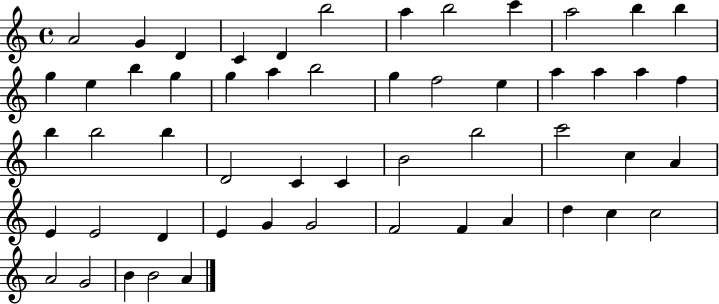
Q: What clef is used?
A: treble